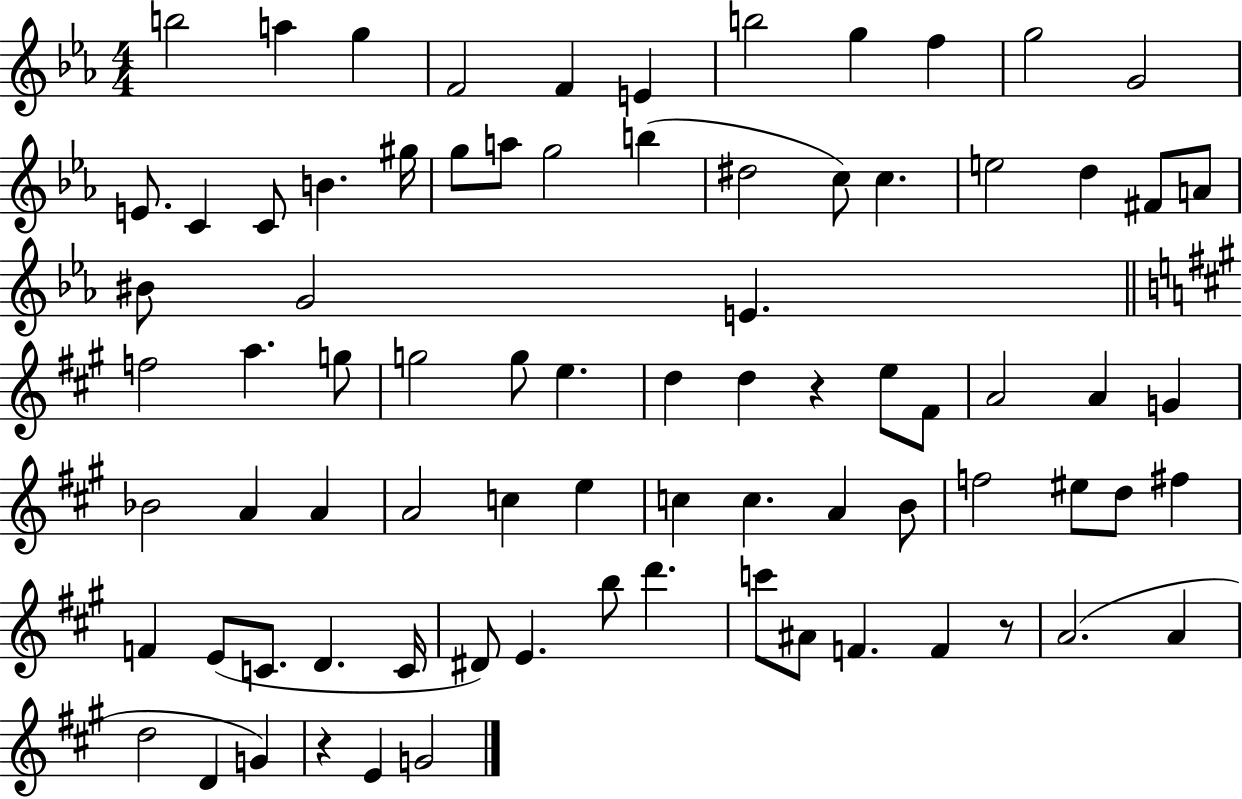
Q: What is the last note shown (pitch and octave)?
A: G4